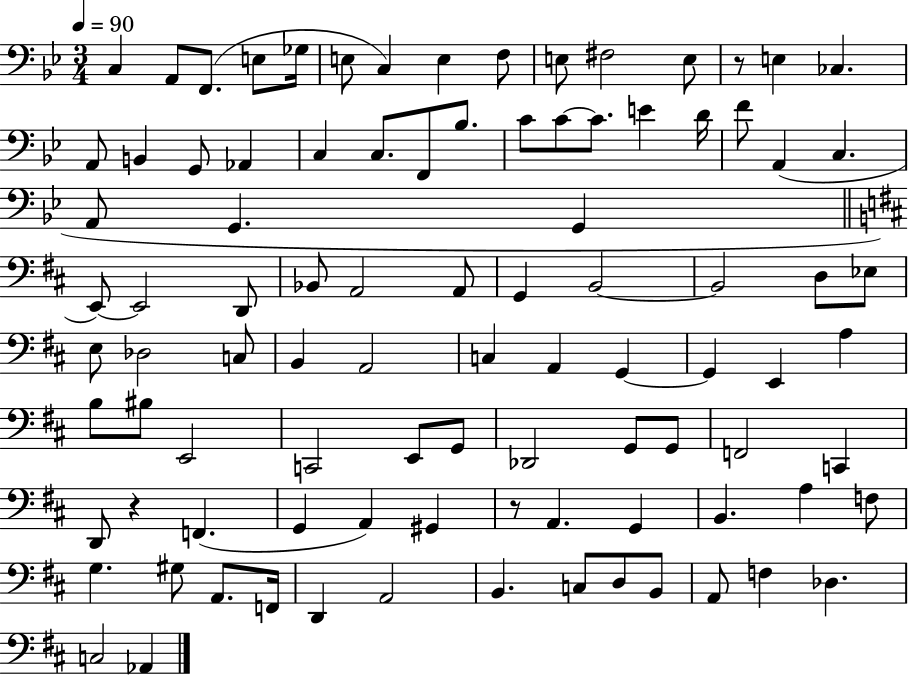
C3/q A2/e F2/e. E3/e Gb3/s E3/e C3/q E3/q F3/e E3/e F#3/h E3/e R/e E3/q Cb3/q. A2/e B2/q G2/e Ab2/q C3/q C3/e. F2/e Bb3/e. C4/e C4/e C4/e. E4/q D4/s F4/e A2/q C3/q. A2/e G2/q. G2/q E2/e E2/h D2/e Bb2/e A2/h A2/e G2/q B2/h B2/h D3/e Eb3/e E3/e Db3/h C3/e B2/q A2/h C3/q A2/q G2/q G2/q E2/q A3/q B3/e B#3/e E2/h C2/h E2/e G2/e Db2/h G2/e G2/e F2/h C2/q D2/e R/q F2/q. G2/q A2/q G#2/q R/e A2/q. G2/q B2/q. A3/q F3/e G3/q. G#3/e A2/e. F2/s D2/q A2/h B2/q. C3/e D3/e B2/e A2/e F3/q Db3/q. C3/h Ab2/q